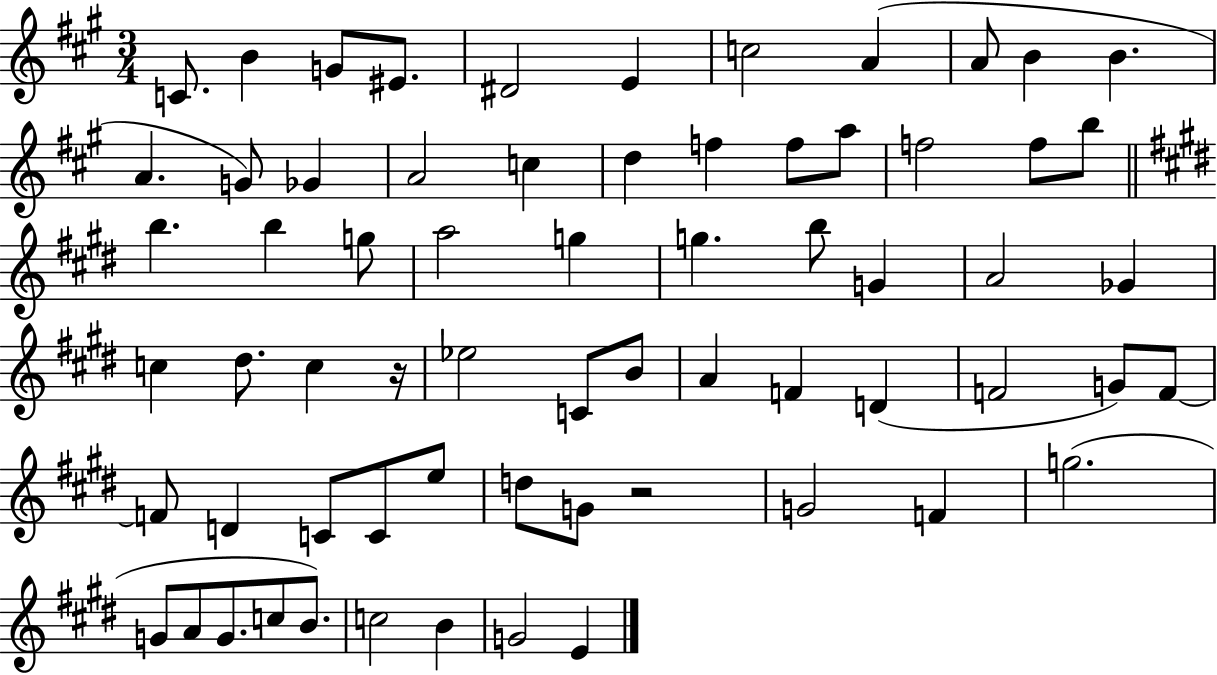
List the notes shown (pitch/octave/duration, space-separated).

C4/e. B4/q G4/e E#4/e. D#4/h E4/q C5/h A4/q A4/e B4/q B4/q. A4/q. G4/e Gb4/q A4/h C5/q D5/q F5/q F5/e A5/e F5/h F5/e B5/e B5/q. B5/q G5/e A5/h G5/q G5/q. B5/e G4/q A4/h Gb4/q C5/q D#5/e. C5/q R/s Eb5/h C4/e B4/e A4/q F4/q D4/q F4/h G4/e F4/e F4/e D4/q C4/e C4/e E5/e D5/e G4/e R/h G4/h F4/q G5/h. G4/e A4/e G4/e. C5/e B4/e. C5/h B4/q G4/h E4/q